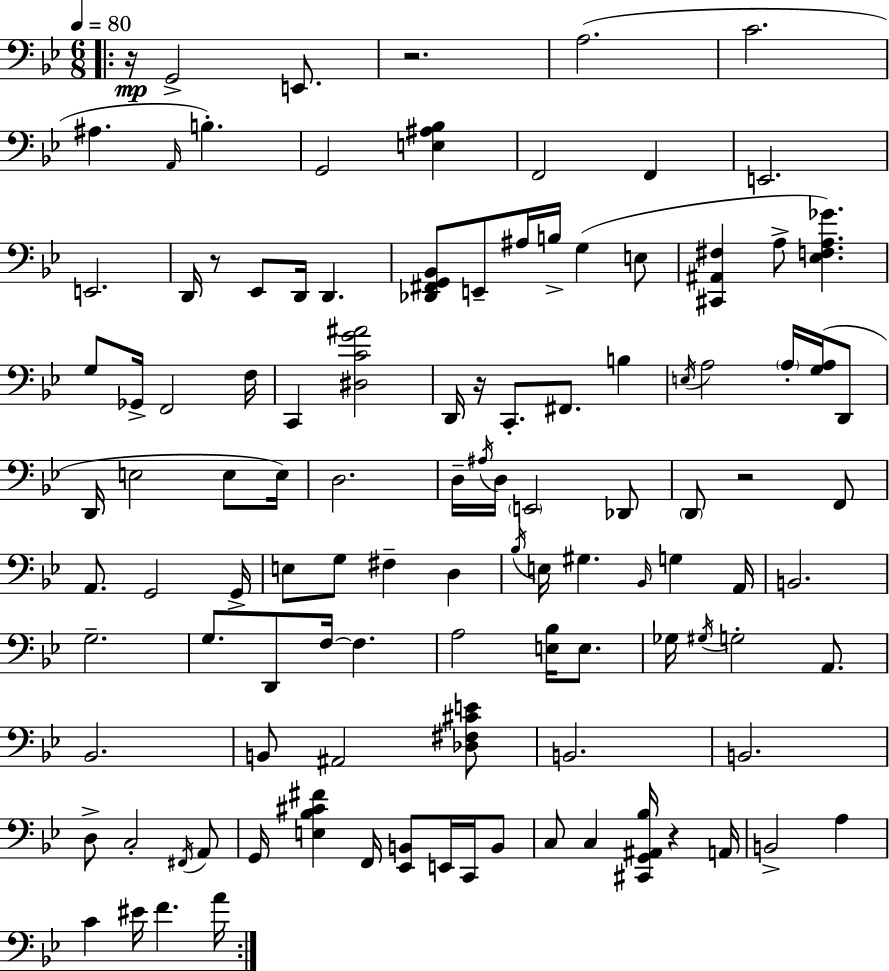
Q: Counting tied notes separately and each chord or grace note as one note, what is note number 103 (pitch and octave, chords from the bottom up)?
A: C4